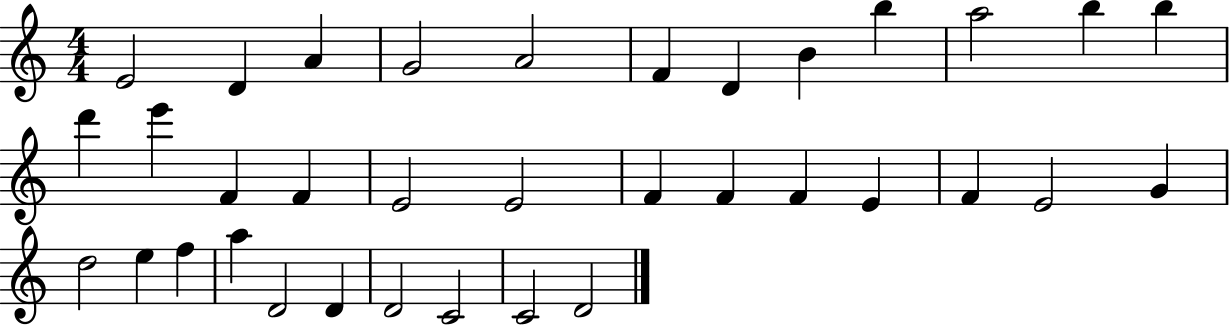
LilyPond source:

{
  \clef treble
  \numericTimeSignature
  \time 4/4
  \key c \major
  e'2 d'4 a'4 | g'2 a'2 | f'4 d'4 b'4 b''4 | a''2 b''4 b''4 | \break d'''4 e'''4 f'4 f'4 | e'2 e'2 | f'4 f'4 f'4 e'4 | f'4 e'2 g'4 | \break d''2 e''4 f''4 | a''4 d'2 d'4 | d'2 c'2 | c'2 d'2 | \break \bar "|."
}